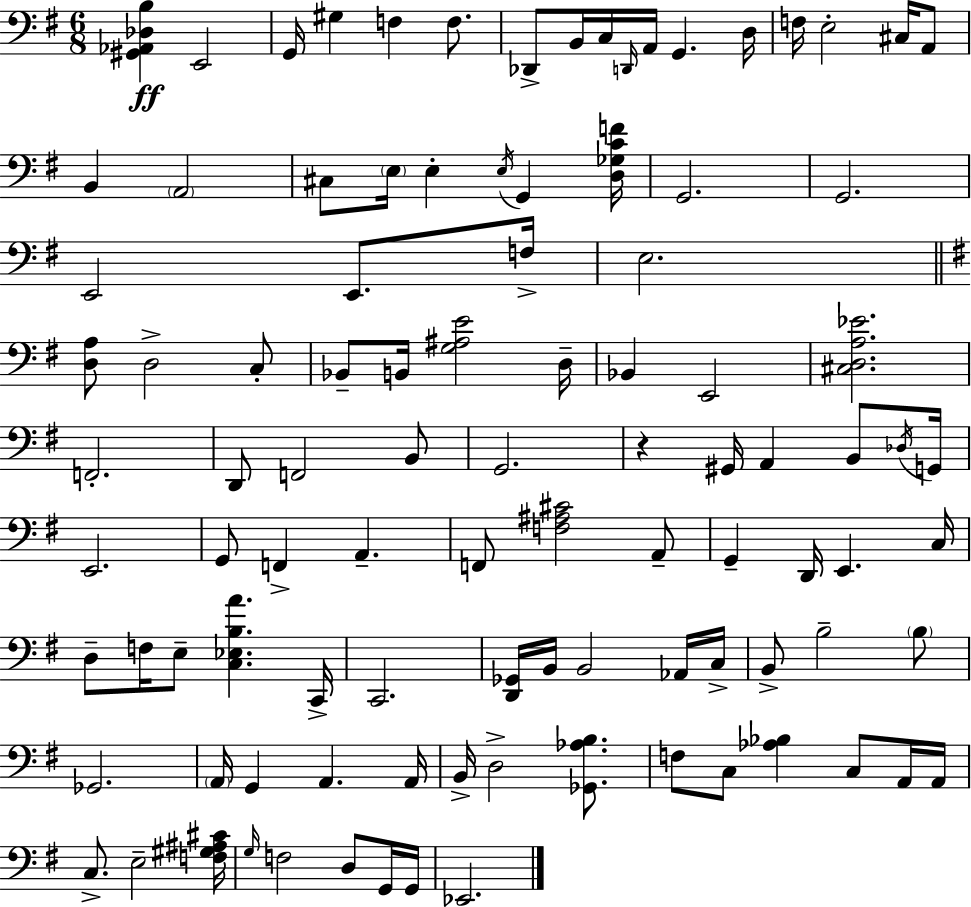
{
  \clef bass
  \numericTimeSignature
  \time 6/8
  \key g \major
  <gis, aes, des b>4\ff e,2 | g,16 gis4 f4 f8. | des,8-> b,16 c16 \grace { d,16 } a,16 g,4. d16 | f16 e2-. cis16 a,8 | \break b,4 \parenthesize a,2 | cis8 \parenthesize e16 e4-. \acciaccatura { e16 } g,4 <d ges c' f'>16 | g,2. | g,2. | \break e,2 e,8. f16-> | e2. | \bar "||" \break \key g \major <d a>8 d2-> c8-. | bes,8-- b,16 <g ais e'>2 d16-- | bes,4 e,2 | <cis d a ees'>2. | \break f,2.-. | d,8 f,2 b,8 | g,2. | r4 gis,16 a,4 b,8 \acciaccatura { des16 } g,16 | \break e,2. | g,8 f,4-> a,4.-- | f,8 <f ais cis'>2 a,8-- | g,4-- d,16 e,4. c16 | \break d8-- f16 e8-- <c ees b a'>4. c,16-> | c,2. | <d, ges,>16 b,16 b,2 aes,16 c16-> | b,8-> b2-- \parenthesize b8 | \break ges,2. | \parenthesize a,16 g,4 a,4. a,16 | b,16-> d2-> <ges, aes b>8. | f8 c8 <aes bes>4 c8 a,16 a,16 | \break c8.-> e2-- <f gis ais cis'>16 | \grace { g16 } f2 d8 g,16 g,16 | ees,2. | \bar "|."
}